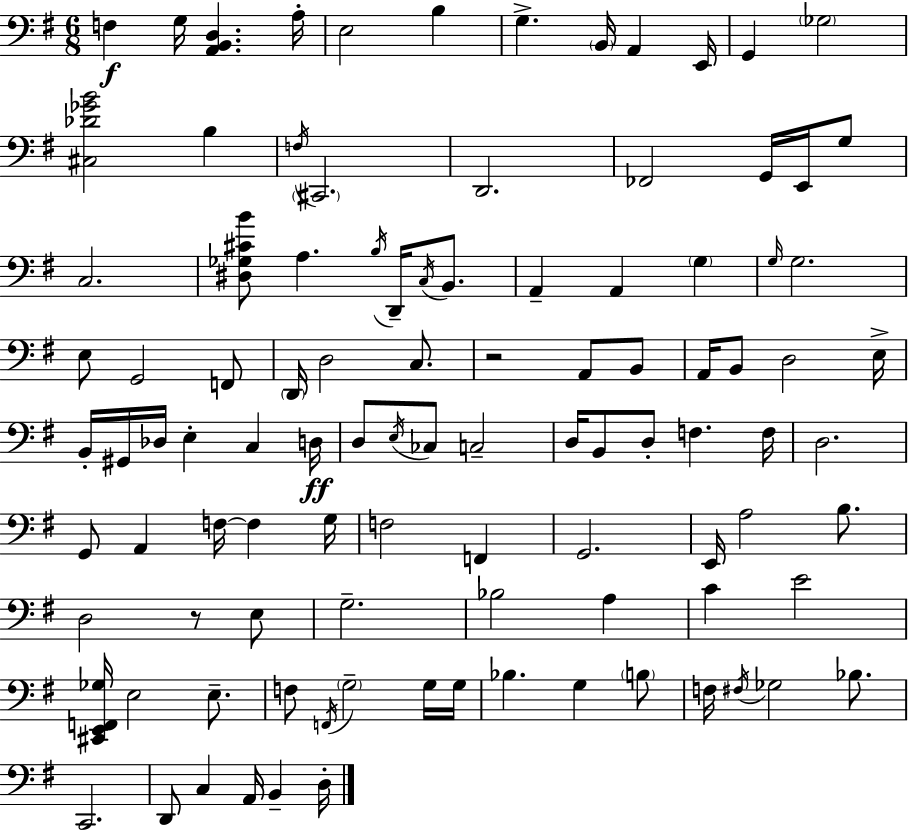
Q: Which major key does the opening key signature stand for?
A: G major